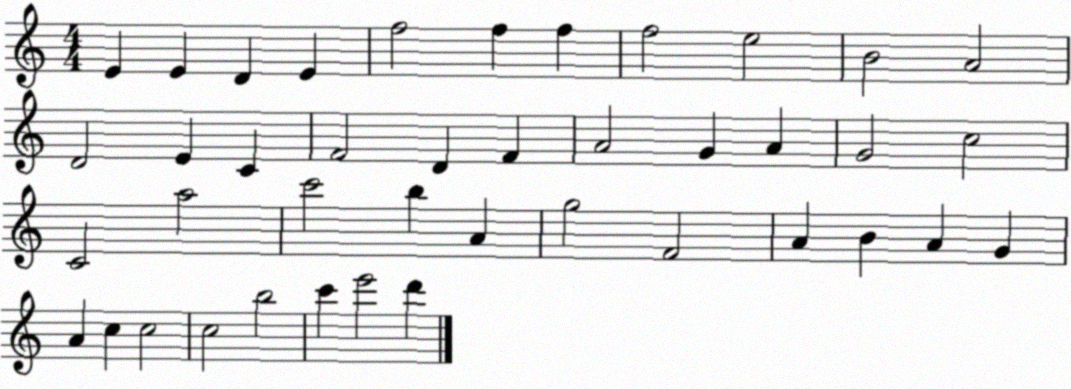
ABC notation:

X:1
T:
M:4/4
L:1/8
K:C
E2 E2 D2 E2 | f4 f2 f2 | f4 e4 | B4 A4 |
D4 E2 C2 | F4 D2 F2 | A4 G2 A2 | G4 c4 |
C4 a4 | c'4 b2 A2 | g4 F4 | A2 B2 A2 G2 |
A2 c2 c4 | c4 b4 | c'2 e'4 d'2 |]